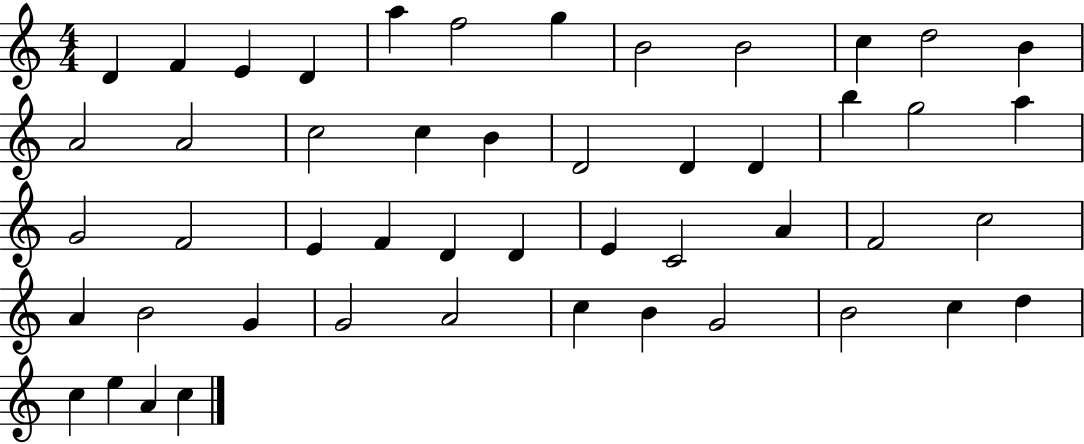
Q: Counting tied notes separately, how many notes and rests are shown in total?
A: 49